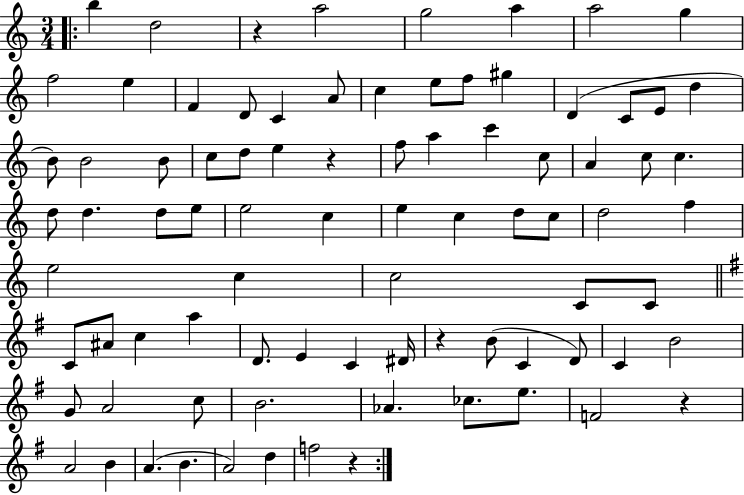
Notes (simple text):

B5/q D5/h R/q A5/h G5/h A5/q A5/h G5/q F5/h E5/q F4/q D4/e C4/q A4/e C5/q E5/e F5/e G#5/q D4/q C4/e E4/e D5/q B4/e B4/h B4/e C5/e D5/e E5/q R/q F5/e A5/q C6/q C5/e A4/q C5/e C5/q. D5/e D5/q. D5/e E5/e E5/h C5/q E5/q C5/q D5/e C5/e D5/h F5/q E5/h C5/q C5/h C4/e C4/e C4/e A#4/e C5/q A5/q D4/e. E4/q C4/q D#4/s R/q B4/e C4/q D4/e C4/q B4/h G4/e A4/h C5/e B4/h. Ab4/q. Cb5/e. E5/e. F4/h R/q A4/h B4/q A4/q. B4/q. A4/h D5/q F5/h R/q